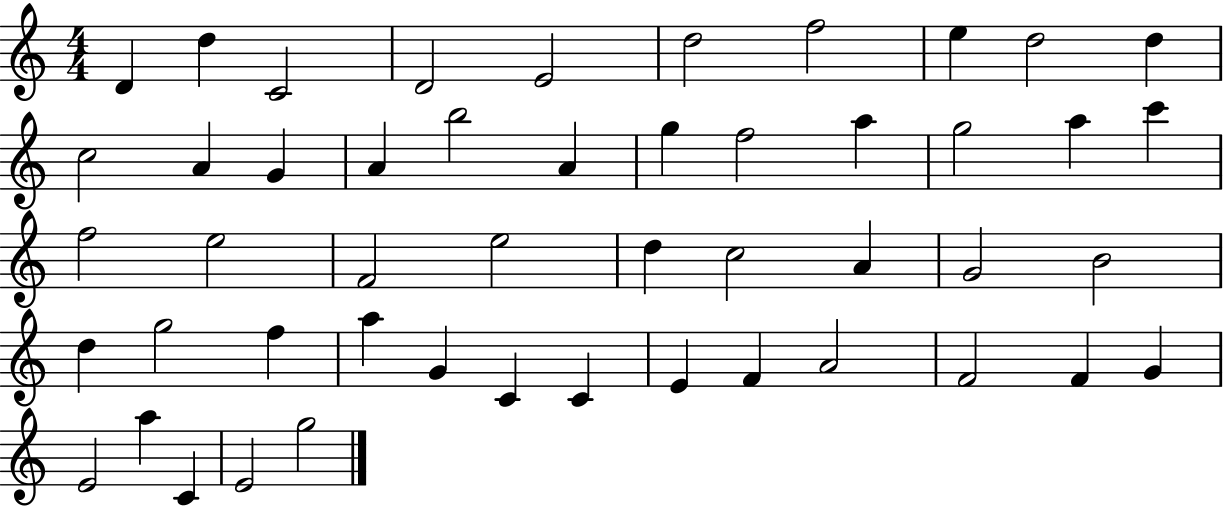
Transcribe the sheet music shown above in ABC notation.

X:1
T:
M:4/4
L:1/8
K:C
D2 d2 C4 | D4 E4 | d4 f4 | e2 d4 d2 |
c4 A2 G2 | A2 b4 A2 | g2 f4 a2 | g4 a2 c'2 |
f4 e4 | F4 e4 | d2 c4 A2 | G4 B4 |
d2 g4 f2 | a2 G2 C2 C2 | E2 F2 A4 | F4 F2 G2 |
E4 a2 C2 | E4 g4 |]